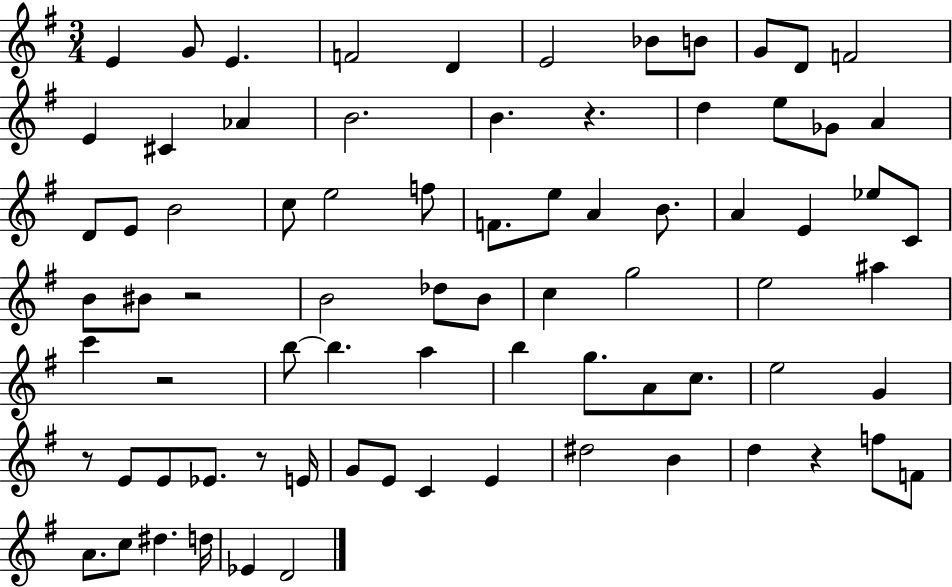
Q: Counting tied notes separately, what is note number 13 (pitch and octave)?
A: C#4